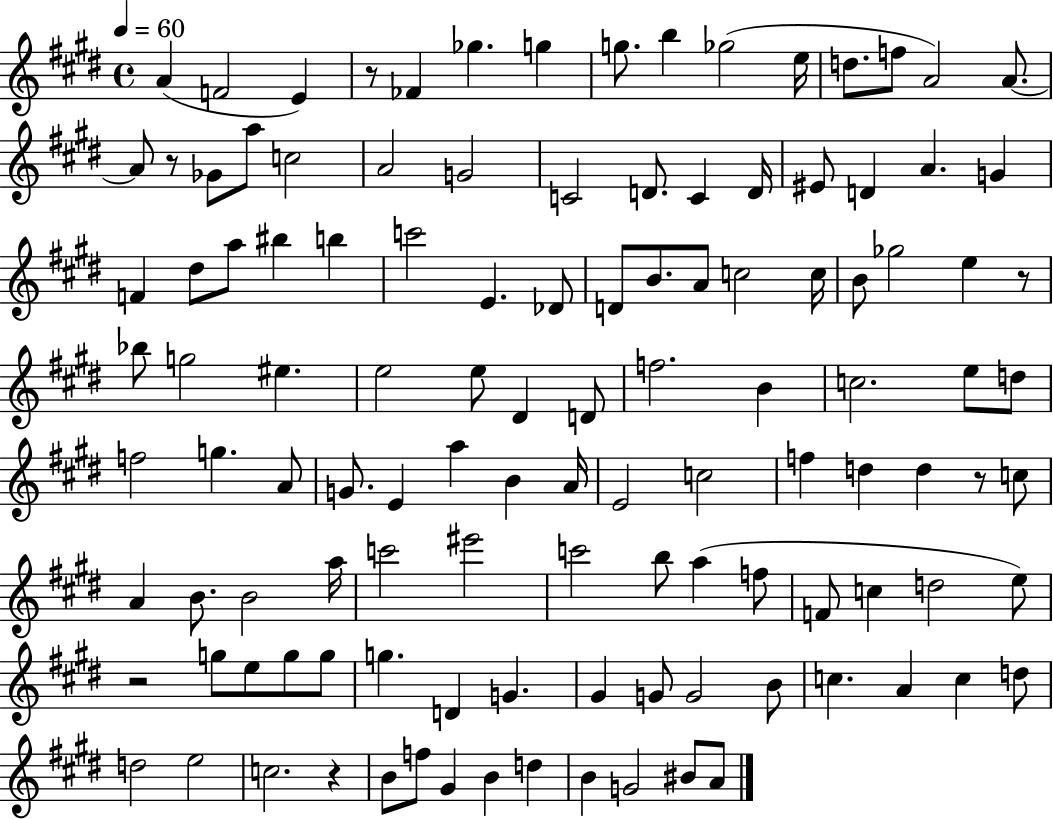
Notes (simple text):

A4/q F4/h E4/q R/e Fb4/q Gb5/q. G5/q G5/e. B5/q Gb5/h E5/s D5/e. F5/e A4/h A4/e. A4/e R/e Gb4/e A5/e C5/h A4/h G4/h C4/h D4/e. C4/q D4/s E#4/e D4/q A4/q. G4/q F4/q D#5/e A5/e B#5/q B5/q C6/h E4/q. Db4/e D4/e B4/e. A4/e C5/h C5/s B4/e Gb5/h E5/q R/e Bb5/e G5/h E#5/q. E5/h E5/e D#4/q D4/e F5/h. B4/q C5/h. E5/e D5/e F5/h G5/q. A4/e G4/e. E4/q A5/q B4/q A4/s E4/h C5/h F5/q D5/q D5/q R/e C5/e A4/q B4/e. B4/h A5/s C6/h E#6/h C6/h B5/e A5/q F5/e F4/e C5/q D5/h E5/e R/h G5/e E5/e G5/e G5/e G5/q. D4/q G4/q. G#4/q G4/e G4/h B4/e C5/q. A4/q C5/q D5/e D5/h E5/h C5/h. R/q B4/e F5/e G#4/q B4/q D5/q B4/q G4/h B#4/e A4/e